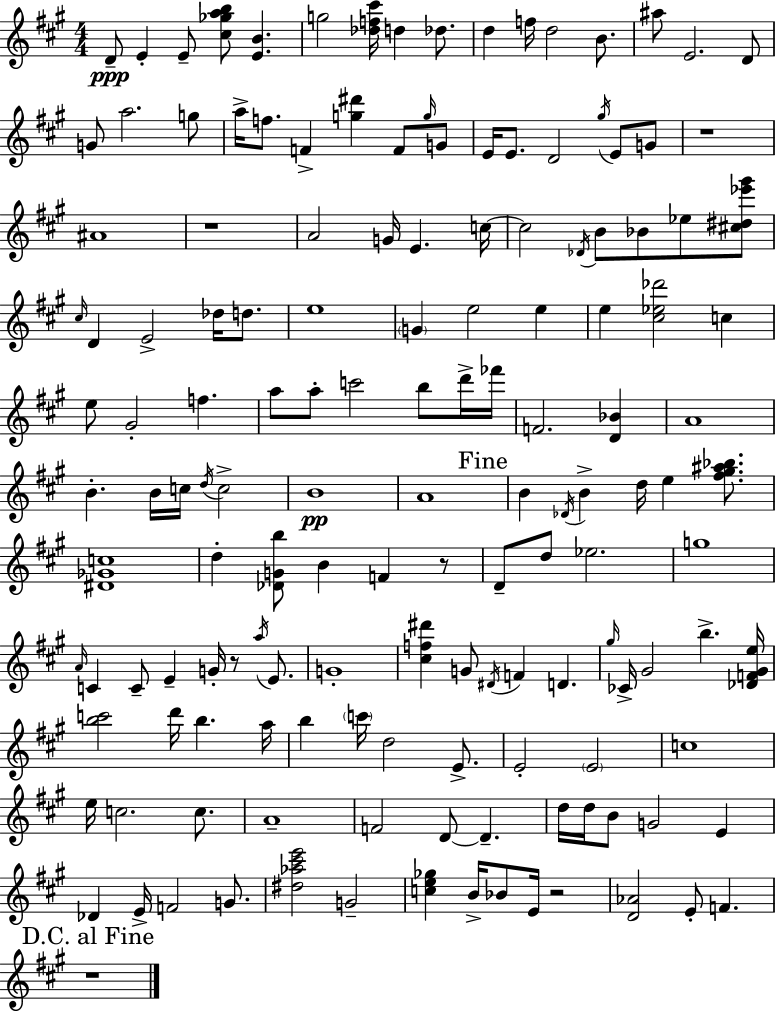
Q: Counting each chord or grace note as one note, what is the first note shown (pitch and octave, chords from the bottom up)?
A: D4